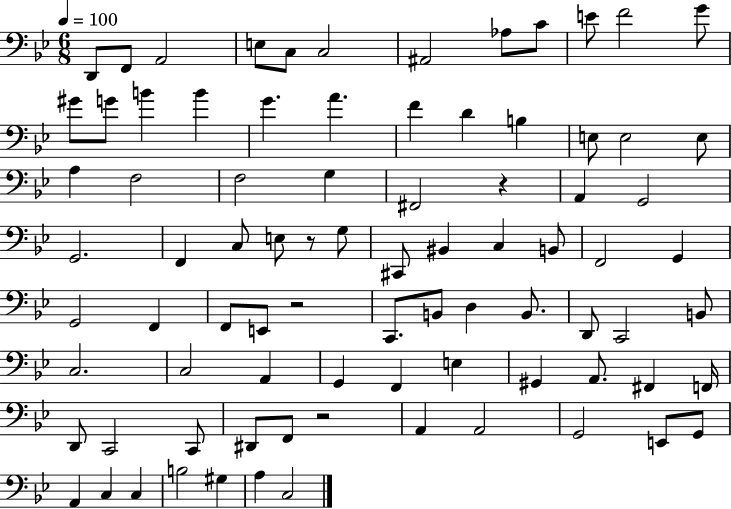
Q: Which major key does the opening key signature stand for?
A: Bb major